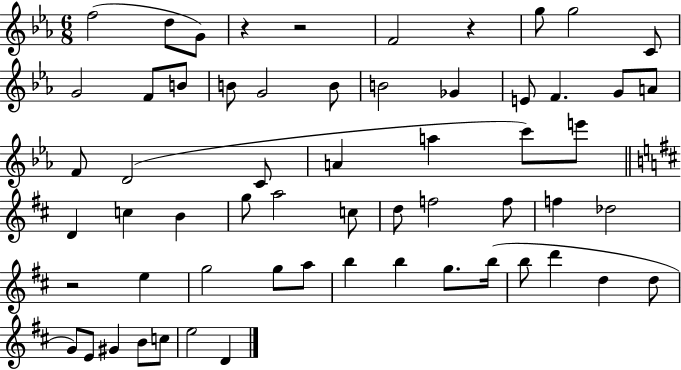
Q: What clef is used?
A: treble